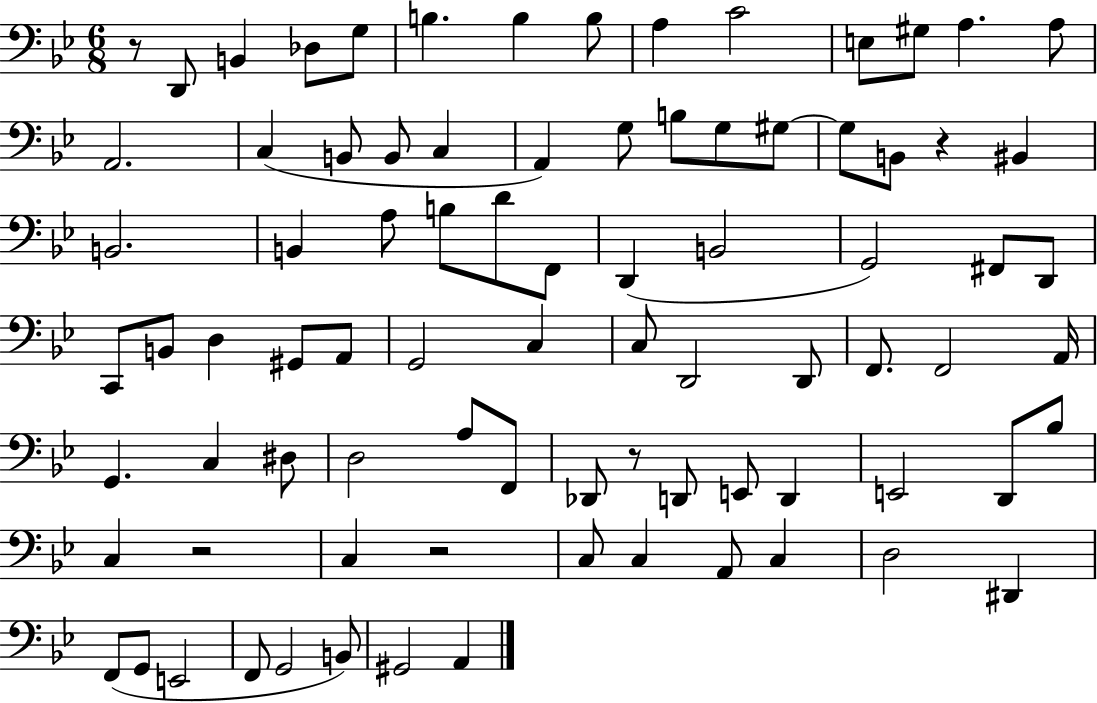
{
  \clef bass
  \numericTimeSignature
  \time 6/8
  \key bes \major
  r8 d,8 b,4 des8 g8 | b4. b4 b8 | a4 c'2 | e8 gis8 a4. a8 | \break a,2. | c4( b,8 b,8 c4 | a,4) g8 b8 g8 gis8~ | gis8 b,8 r4 bis,4 | \break b,2. | b,4 a8 b8 d'8 f,8 | d,4( b,2 | g,2) fis,8 d,8 | \break c,8 b,8 d4 gis,8 a,8 | g,2 c4 | c8 d,2 d,8 | f,8. f,2 a,16 | \break g,4. c4 dis8 | d2 a8 f,8 | des,8 r8 d,8 e,8 d,4 | e,2 d,8 bes8 | \break c4 r2 | c4 r2 | c8 c4 a,8 c4 | d2 dis,4 | \break f,8( g,8 e,2 | f,8 g,2 b,8) | gis,2 a,4 | \bar "|."
}